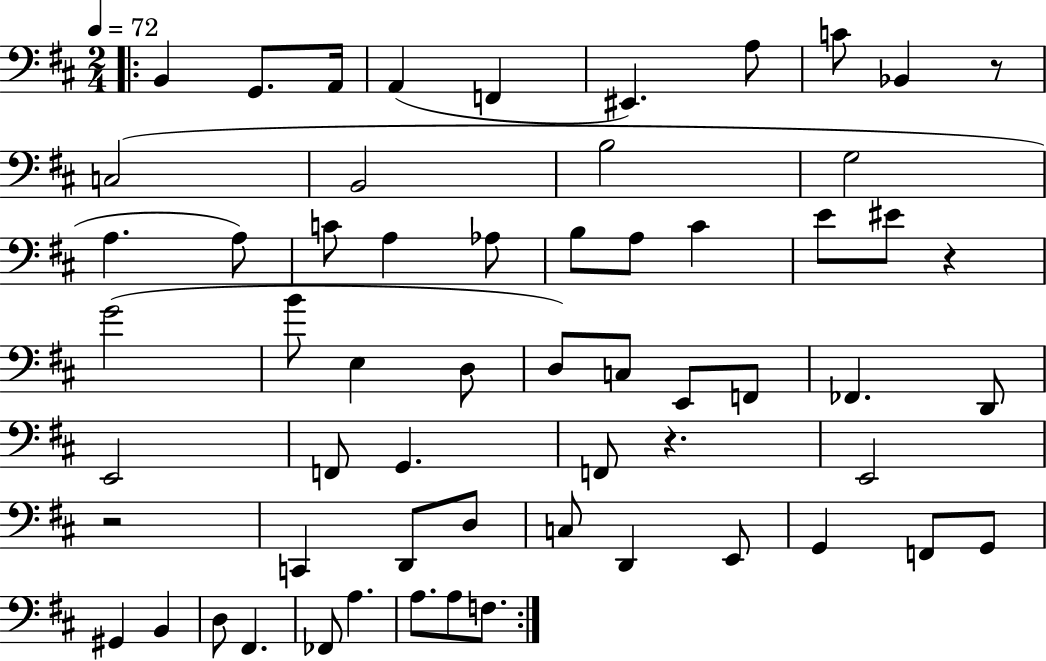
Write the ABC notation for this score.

X:1
T:
M:2/4
L:1/8
Q:1/4=72
K:D clef=bass
|: B,,2 G,,3/2 A,,/2 | (A,,2 =F,,2 | ^E,,3) A, | =C _B,,2 z |
(=C,4 | B,,4 | B,4 | G,4 |
A,3 A,) | =C A,2 _A, | B, A, C2 | E ^E z2 |
(G4 | B E,2 D, | D,) =C, E,, =F,, | _F,,3 D,, |
E,,4 | =F,, G,,3 | =F,, z3 | E,,4 |
z4 | =C,,2 D,, D, | =C, D,,2 E,, | G,,2 =F,, G,, |
^G,,2 B,,2 | D, F,,3 | _F,, A,3 | A,3/2 A, =F,3/2 :|